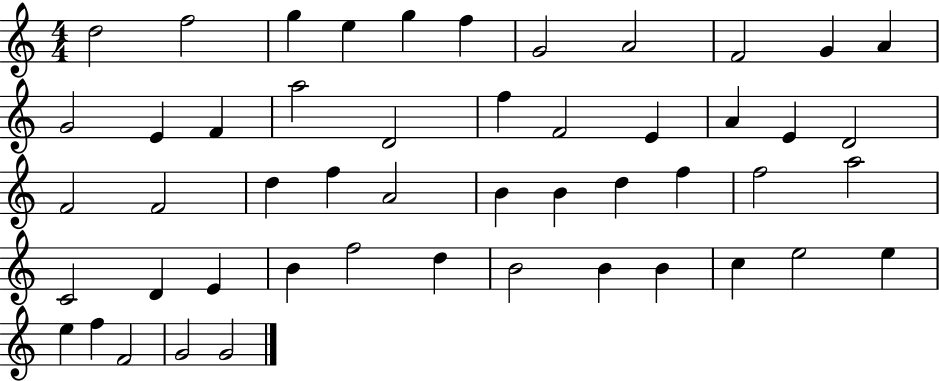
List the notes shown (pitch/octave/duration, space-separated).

D5/h F5/h G5/q E5/q G5/q F5/q G4/h A4/h F4/h G4/q A4/q G4/h E4/q F4/q A5/h D4/h F5/q F4/h E4/q A4/q E4/q D4/h F4/h F4/h D5/q F5/q A4/h B4/q B4/q D5/q F5/q F5/h A5/h C4/h D4/q E4/q B4/q F5/h D5/q B4/h B4/q B4/q C5/q E5/h E5/q E5/q F5/q F4/h G4/h G4/h